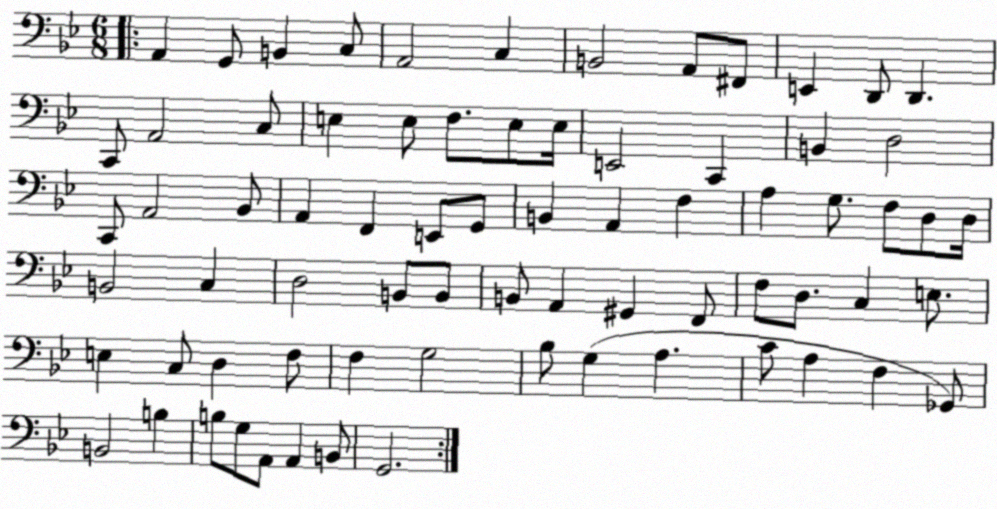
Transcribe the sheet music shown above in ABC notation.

X:1
T:
M:6/8
L:1/8
K:Bb clef=bass
|: A,,2 G,, =B,,2 C, | A,,4 C,2 | =B,,4 A,, ^F,, | =E,,2 D,, D,,3 |
C,, A,,4 C, | =E,2 =E, F,3/2 =E, =E,/2 | =E,,4 C,,2 | =B,,2 D,4 |
C,, A,,4 B,, | A,,2 F,,2 =E,, G,, | =B,,2 A,,2 F,2 | A,2 G,3/2 F, D, D,/2 |
=B,,4 C,2 | D,4 =B,, =B,, | =B,, A,,2 ^G,,2 F,, | F, D,3/2 C,2 =E,3/2 |
=E,2 C, D,2 F, | F,2 G,4 | B, (G,2 A,3 | C A,2 F,2 _G,,) |
=B,,4 =B,2 | =B, G, A,, A,,2 =B,, | G,,6 :|